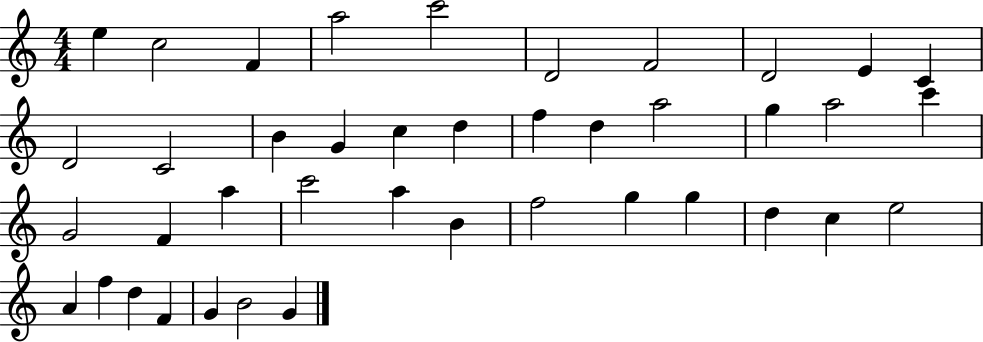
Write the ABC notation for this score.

X:1
T:
M:4/4
L:1/8
K:C
e2 c4 F2 | a4 c'4 | D4 F4 | D4 E2 C2 |
D4 C4 | B2 G2 c2 d2 | f2 d2 a4 | g2 a4 c'2 |
G4 F2 a2 | c'4 a2 B2 | f4 g2 g2 | d2 c2 e4 |
A2 f2 d2 F2 | G2 B4 G2 |]